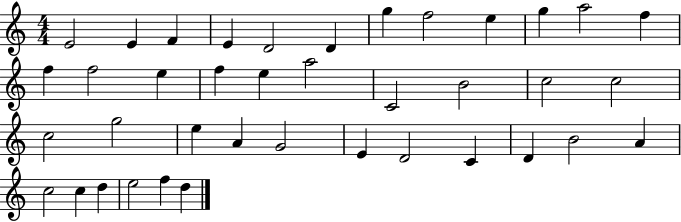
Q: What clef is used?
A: treble